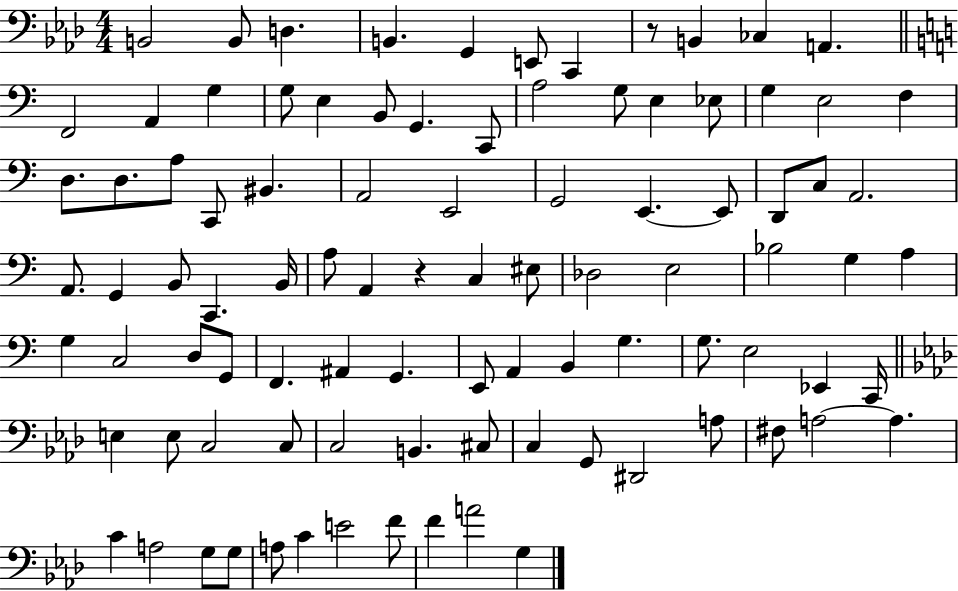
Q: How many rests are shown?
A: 2